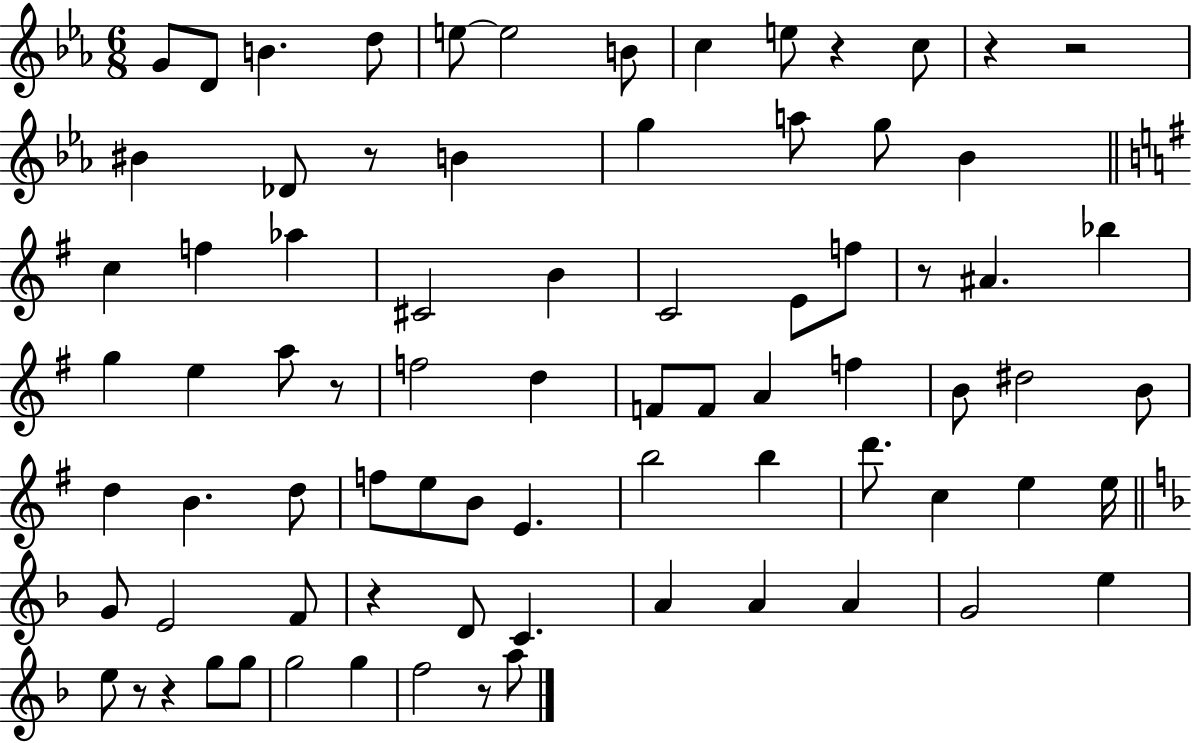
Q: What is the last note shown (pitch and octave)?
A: A5